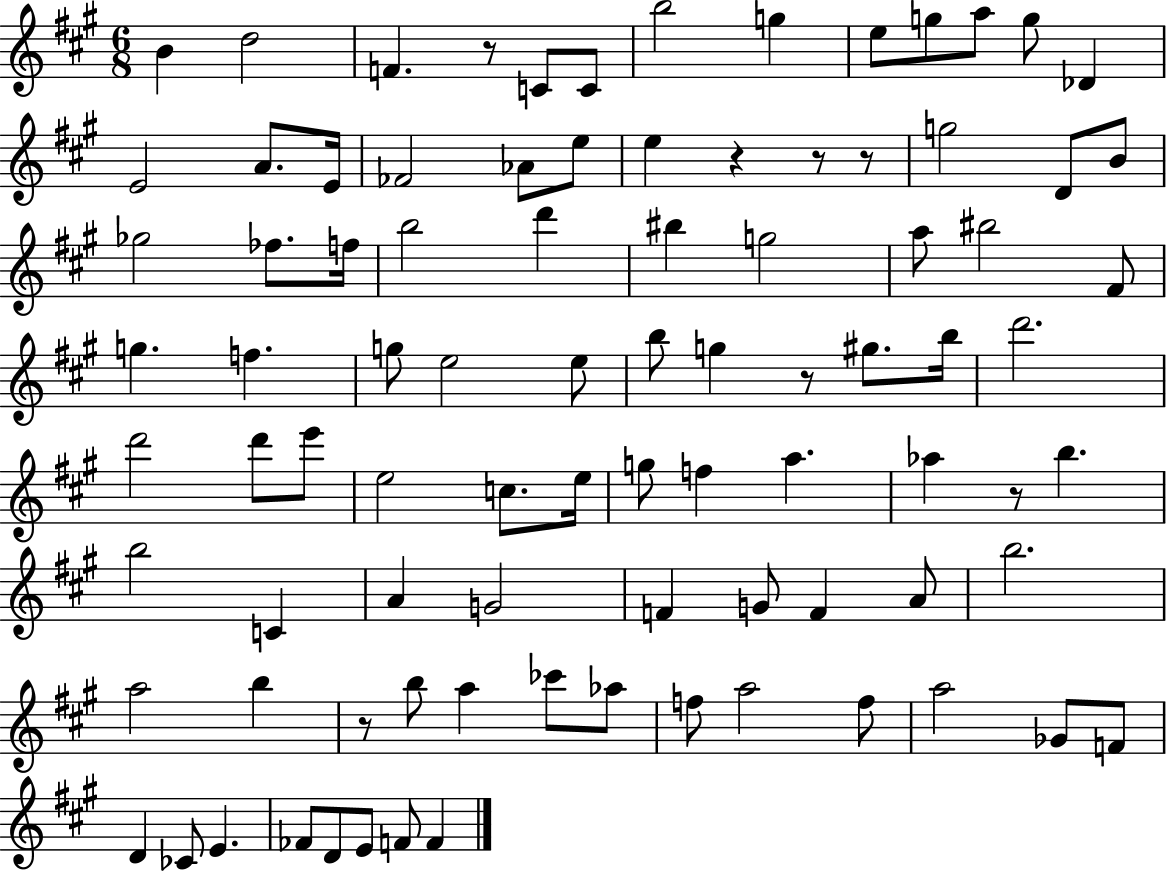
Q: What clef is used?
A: treble